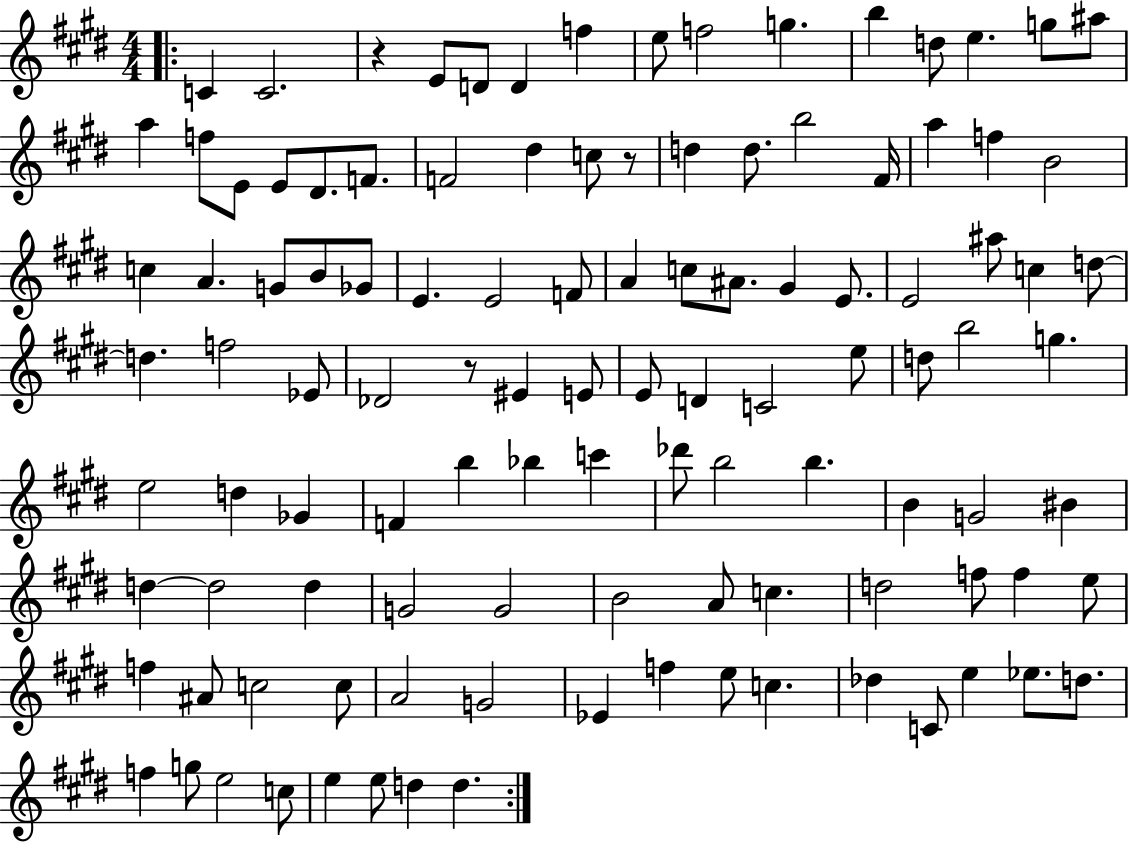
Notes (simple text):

C4/q C4/h. R/q E4/e D4/e D4/q F5/q E5/e F5/h G5/q. B5/q D5/e E5/q. G5/e A#5/e A5/q F5/e E4/e E4/e D#4/e. F4/e. F4/h D#5/q C5/e R/e D5/q D5/e. B5/h F#4/s A5/q F5/q B4/h C5/q A4/q. G4/e B4/e Gb4/e E4/q. E4/h F4/e A4/q C5/e A#4/e. G#4/q E4/e. E4/h A#5/e C5/q D5/e D5/q. F5/h Eb4/e Db4/h R/e E#4/q E4/e E4/e D4/q C4/h E5/e D5/e B5/h G5/q. E5/h D5/q Gb4/q F4/q B5/q Bb5/q C6/q Db6/e B5/h B5/q. B4/q G4/h B#4/q D5/q D5/h D5/q G4/h G4/h B4/h A4/e C5/q. D5/h F5/e F5/q E5/e F5/q A#4/e C5/h C5/e A4/h G4/h Eb4/q F5/q E5/e C5/q. Db5/q C4/e E5/q Eb5/e. D5/e. F5/q G5/e E5/h C5/e E5/q E5/e D5/q D5/q.